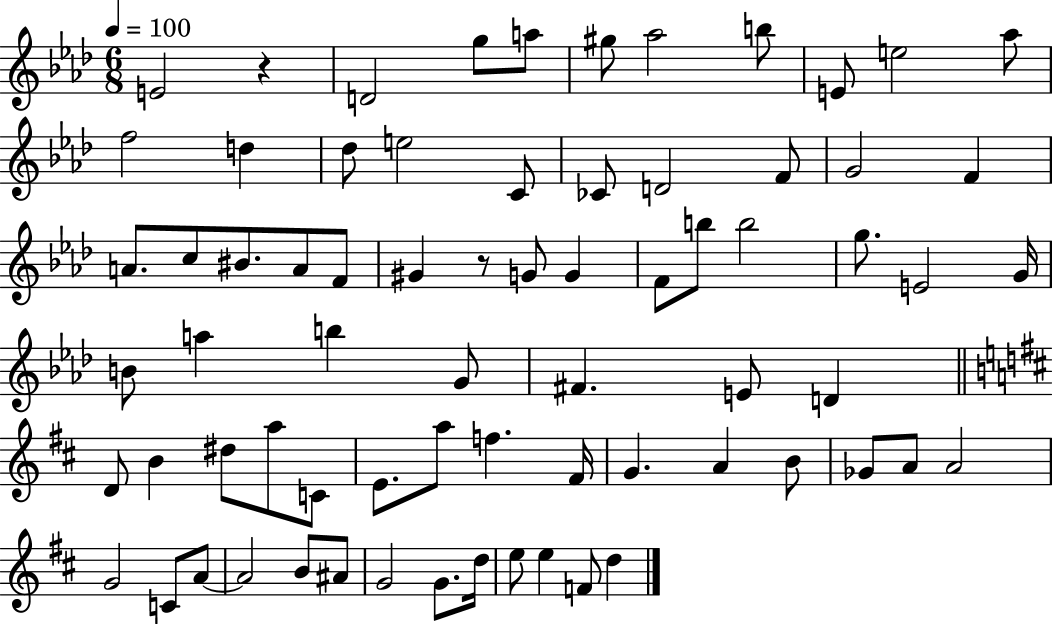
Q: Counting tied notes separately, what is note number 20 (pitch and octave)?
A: F4